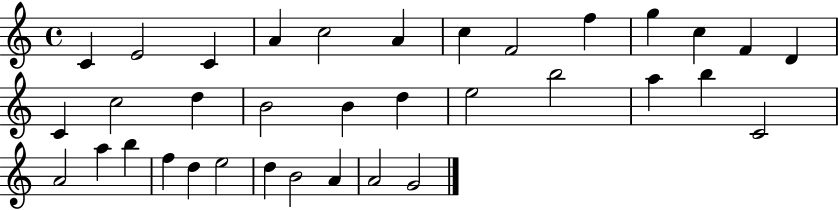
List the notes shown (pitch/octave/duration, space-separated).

C4/q E4/h C4/q A4/q C5/h A4/q C5/q F4/h F5/q G5/q C5/q F4/q D4/q C4/q C5/h D5/q B4/h B4/q D5/q E5/h B5/h A5/q B5/q C4/h A4/h A5/q B5/q F5/q D5/q E5/h D5/q B4/h A4/q A4/h G4/h